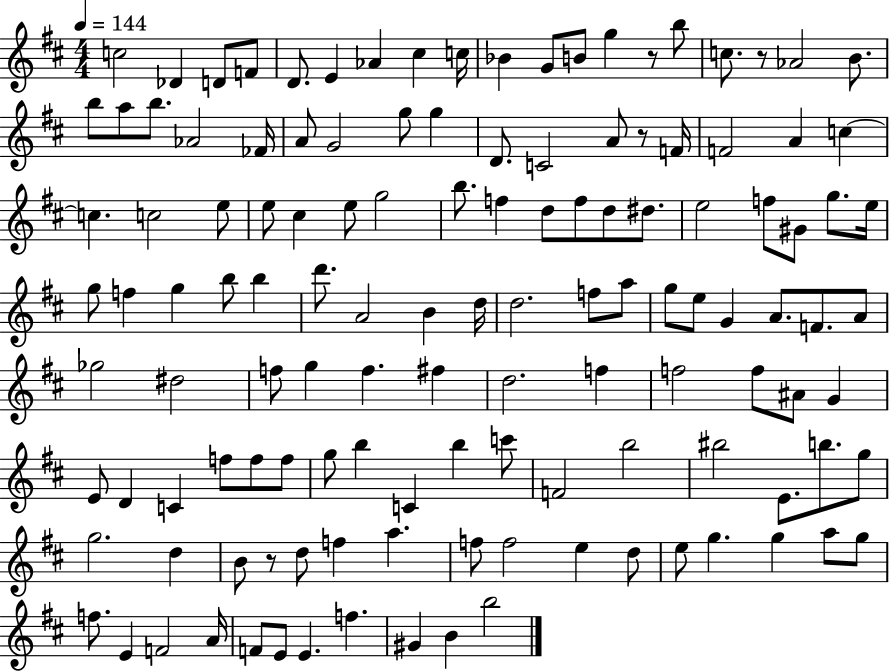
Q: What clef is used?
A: treble